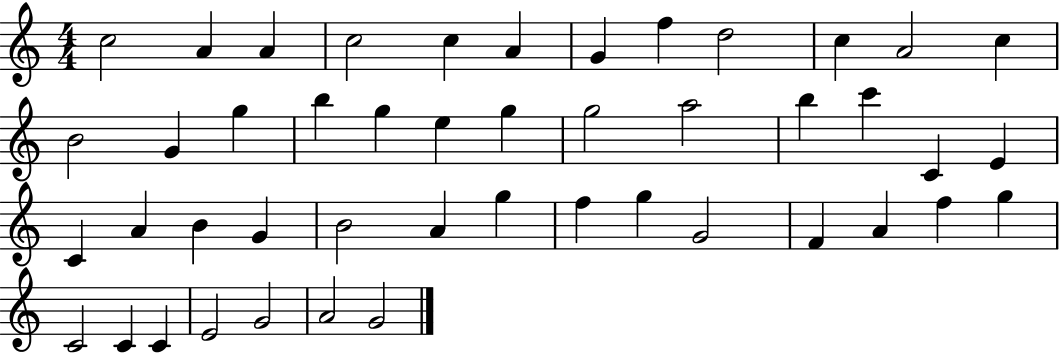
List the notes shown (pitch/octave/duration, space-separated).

C5/h A4/q A4/q C5/h C5/q A4/q G4/q F5/q D5/h C5/q A4/h C5/q B4/h G4/q G5/q B5/q G5/q E5/q G5/q G5/h A5/h B5/q C6/q C4/q E4/q C4/q A4/q B4/q G4/q B4/h A4/q G5/q F5/q G5/q G4/h F4/q A4/q F5/q G5/q C4/h C4/q C4/q E4/h G4/h A4/h G4/h